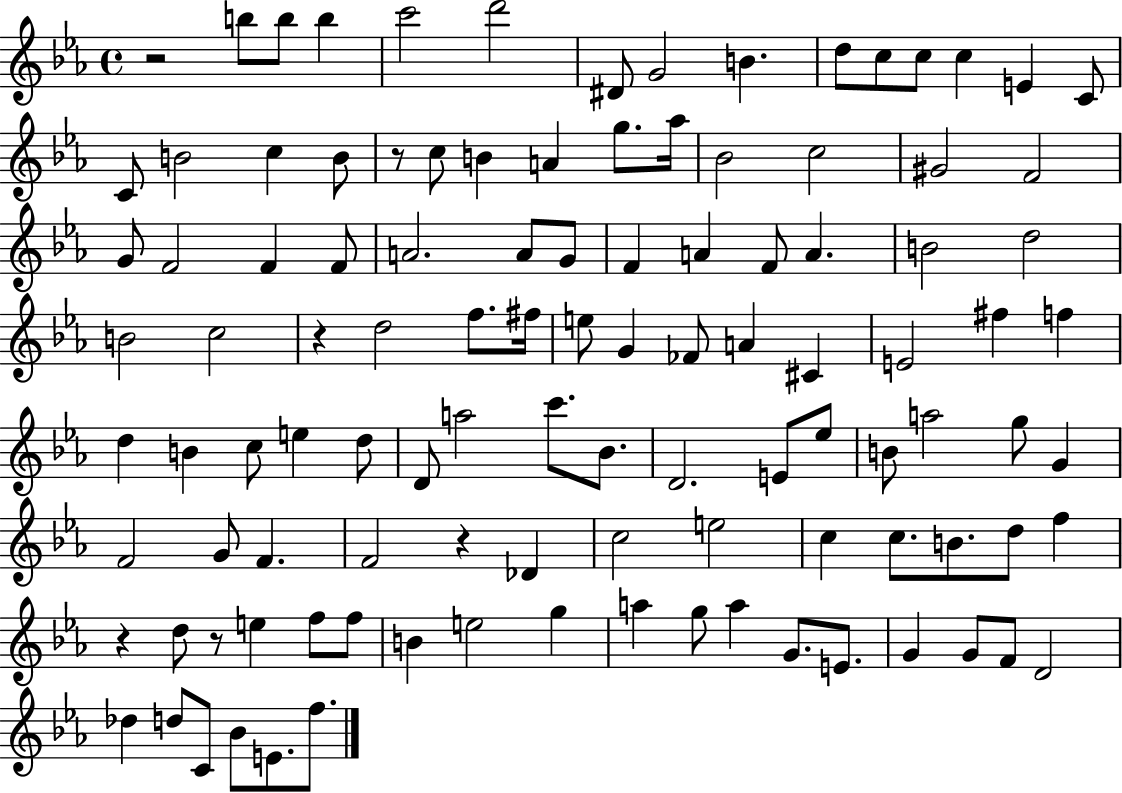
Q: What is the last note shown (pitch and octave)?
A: F5